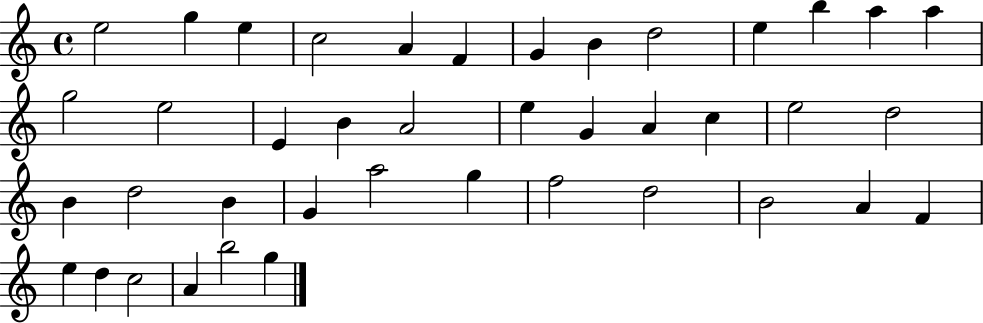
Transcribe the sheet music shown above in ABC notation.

X:1
T:
M:C
L:1/8
K:C
e4 g2 e2 | c4 A2 F2 | G2 B2 d4 | e2 b2 a2 a2 |
g4 e4 | E2 B2 A4 | e2 G2 A2 c2 | e4 d4 |
B2 d4 B2 | G2 a4 g2 | f4 d4 | B4 A2 F2 |
e2 d2 c4 | A2 b4 g2 |]